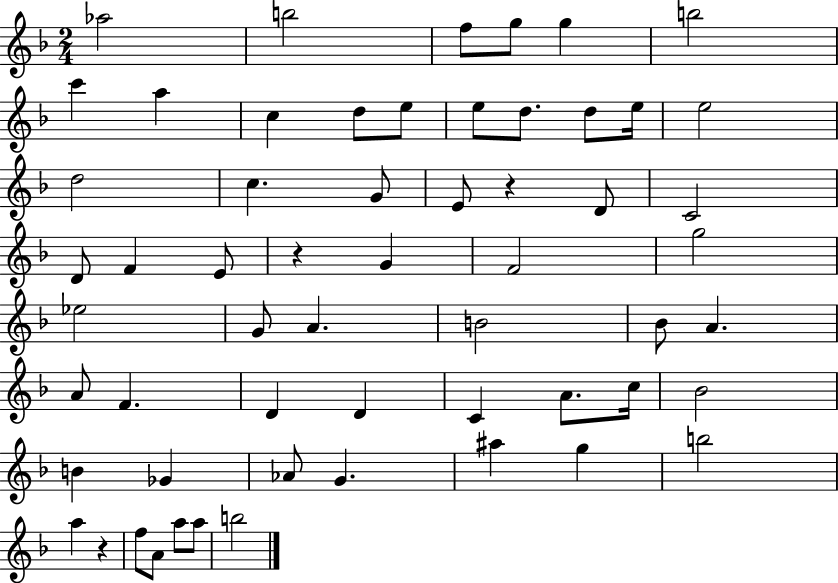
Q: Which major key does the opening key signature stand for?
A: F major